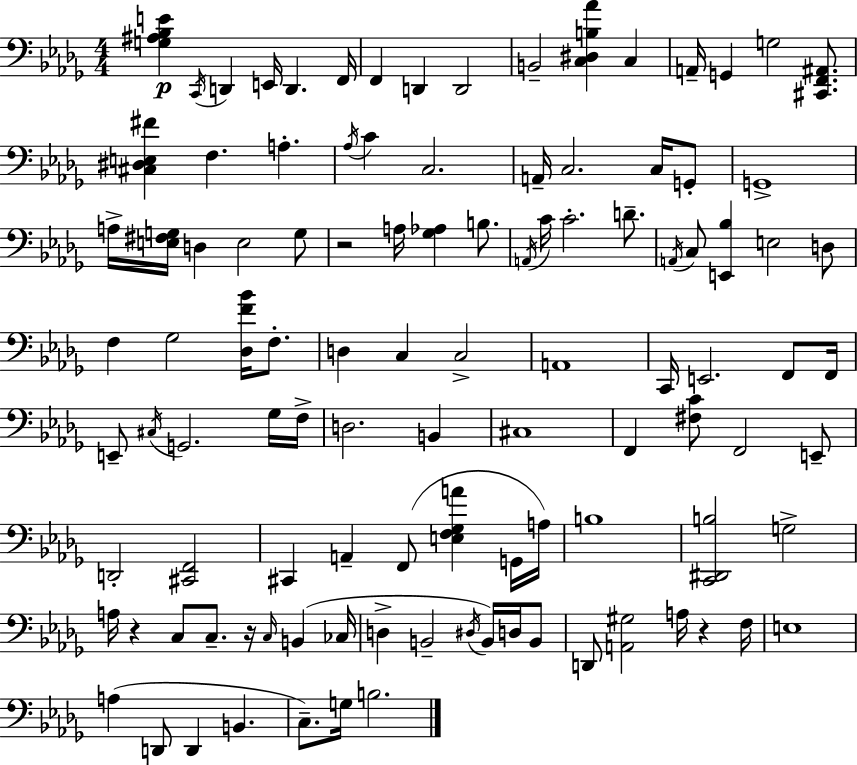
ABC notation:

X:1
T:
M:4/4
L:1/8
K:Bbm clef=bass
!p![=G,^A,B,=E]2 {/C,,/2} =D,,2 =E,,/2 =D,,3 F,,/2 | F,,2 =D,,2 =D,,4 | !tenuto!=B,,4 [C,^D,=B,A]2 C,2 | !tenuto!=A,,/2 =G,,2 =G,4 [^C,,F,,^A,,]3/2 |
[^C,^D,=E,^F]2 =F,3 .=A,3 | {/A,/2} C2 C,6 | !tenuto!=A,,/2 C,6 C,/2 .=G,, | !accent!=G,,8 |
!accent!=A,/2 [=E,^F,=G,]/2 =D,2 =E,4 =G, | z4 =A,/2 [G,_A,]2 =B,3/2 | {/=A,,/2} C/2 .C6 !tenuto!=D3/2 | {/=A,,/2} C, [=E,,B,]2 =E,4 =D, |
F,2 G,4 [D,FB]/2 .F,3/2 | =D,2 C,2 !accent!C,4 | =A,,8 | C,,/2 =E,,6 F,, F,,/2 |
!tenuto!=E,, {/^C,/2} =G,,6 _G,/2 !accent!F,/2 | =D,6 =B,,2 | ^C,8 | F,,2 [^F,C] =F,,4 !tenuto!=E,, |
.=D,,4 [^C,,F,,]4 | ^C,,2 !tenuto!=A,,2 (F,, [=E,F,G,=A]2 =G,,/2 =A,/2) | =B,8 | [C,,^D,,=B,]4 !accent!=G,4 |
=A,/2 z2 C, !tenuto!C,3/2 z/2 {C,/2} (=B,,2 _C,/2 | !accent!=D,2 !tenuto!=B,,4 {/^D,/2} =B,,/2) =D,/2 =B,, | =D,, [=A,,^G,]4 =A,/2 z2 F,/2 | =E,8 |
(=A,2 =D,, =D,,2 =B,,3 | !tenuto!C,3/2) =G,/2 =B,6 |]